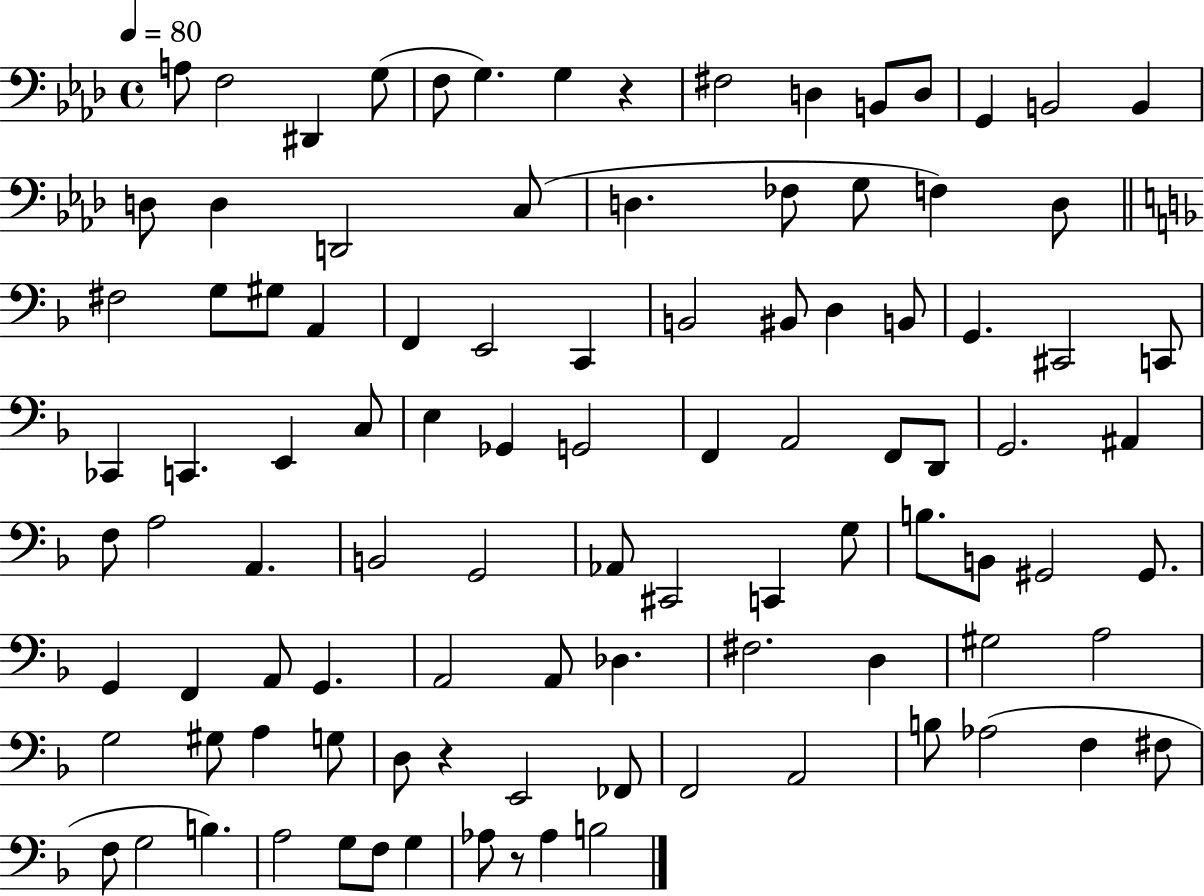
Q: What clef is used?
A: bass